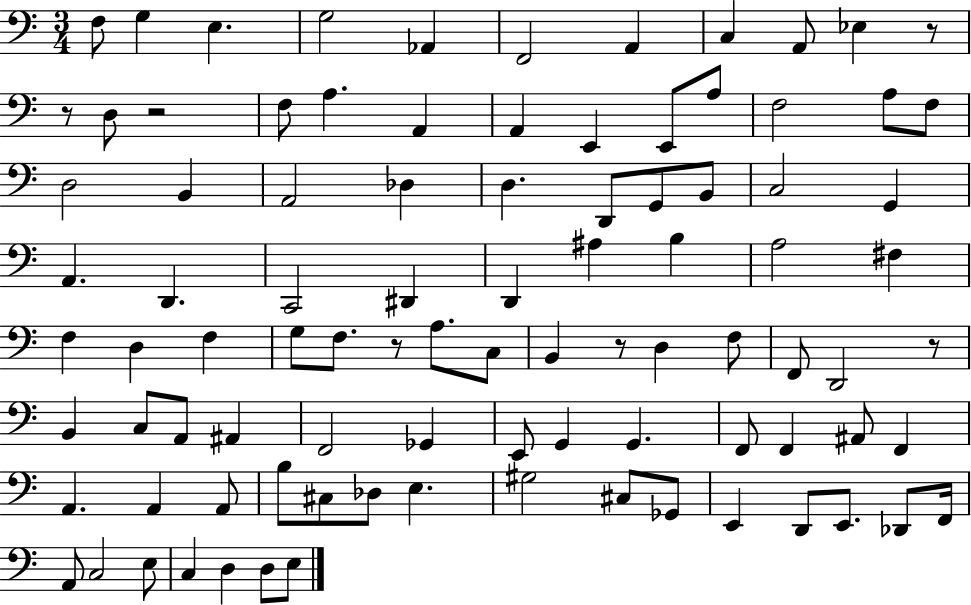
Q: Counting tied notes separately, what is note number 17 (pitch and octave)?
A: E2